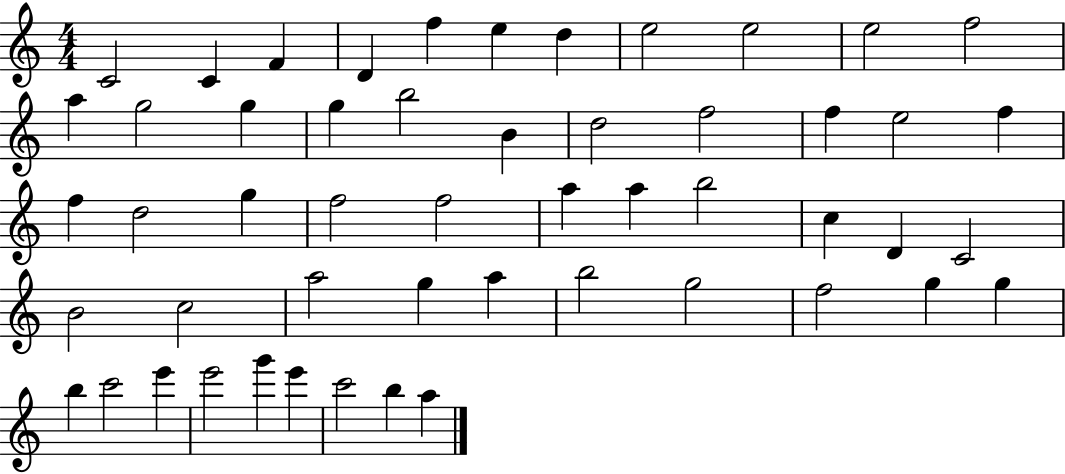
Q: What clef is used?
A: treble